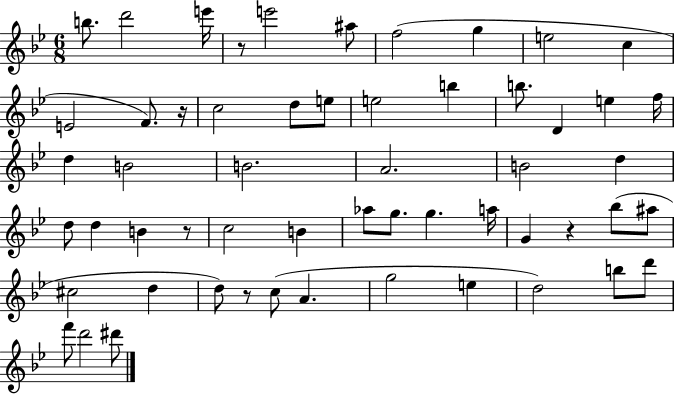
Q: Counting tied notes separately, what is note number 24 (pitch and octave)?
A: A4